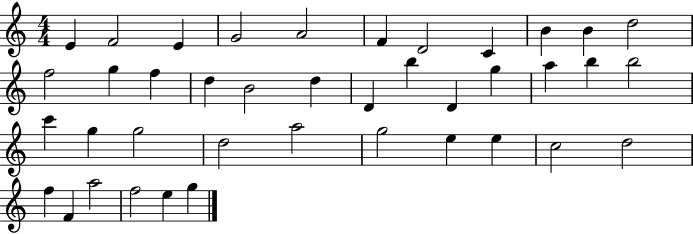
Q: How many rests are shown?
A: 0